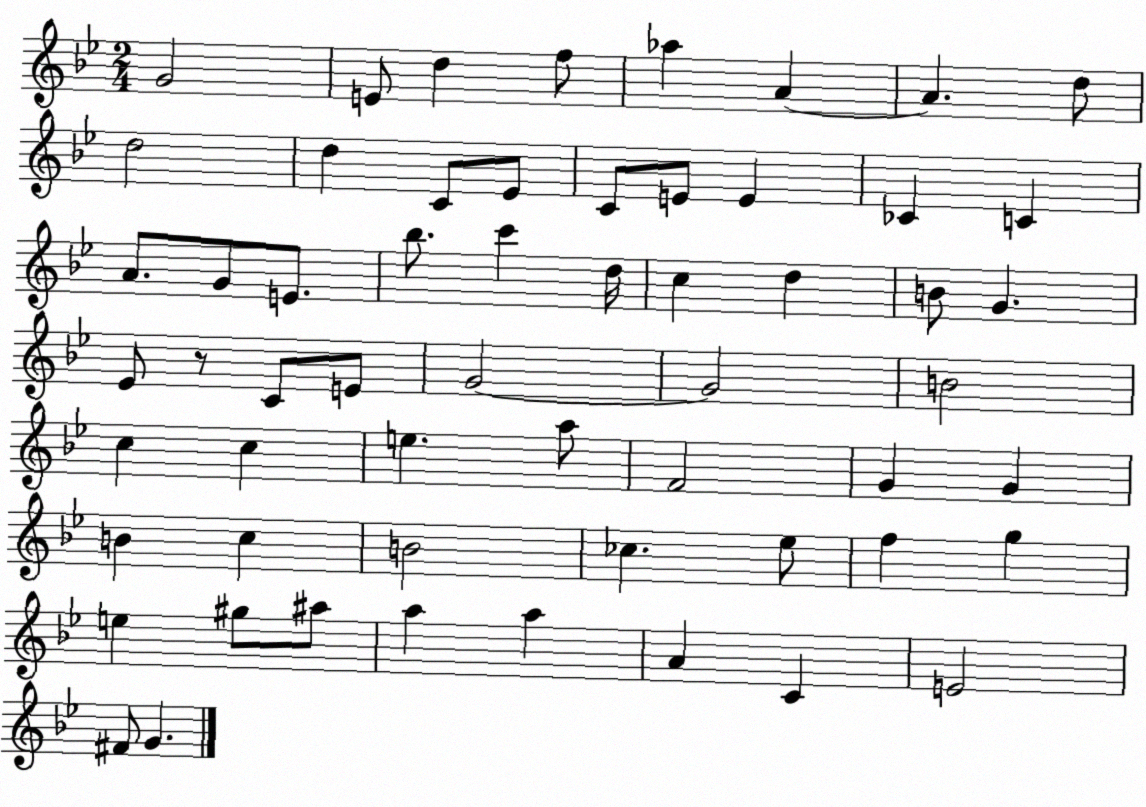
X:1
T:
M:2/4
L:1/8
K:Bb
G4 | =E d2 f | _a2 =A2- | A3 d |
d4 | d2 C E | C =E =E2 | _C2 =C2 |
A3/2 G =E3/2 | b3/2 c'2 d/2 | c2 d2 | =B G3 |
E z C =E | G4- | G4 | =B4 |
c2 c2 | =e3 a | F4 | G2 G2 |
=B2 c2 | =B4 | _c3 e | f2 g2 |
=e2 ^g ^a | a2 a2 | A2 C2 | =E4 |
^F G3 |]